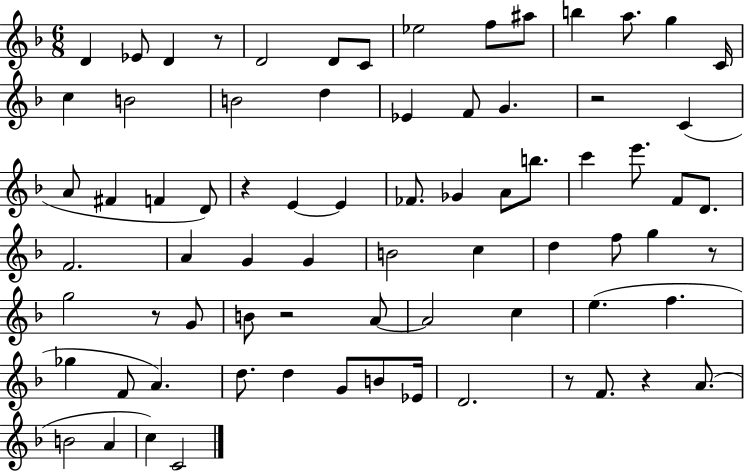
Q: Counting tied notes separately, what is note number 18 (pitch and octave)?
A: Eb4